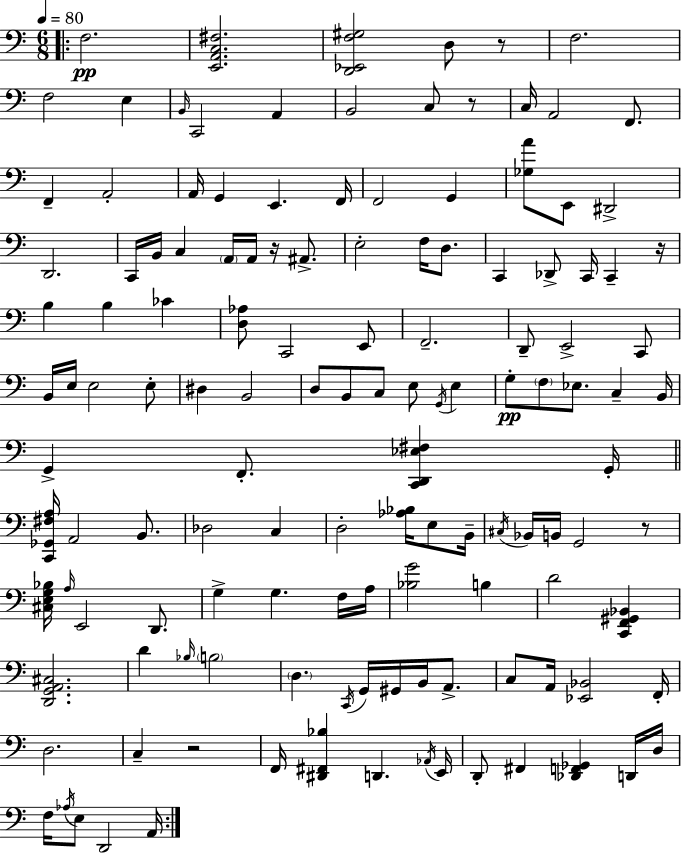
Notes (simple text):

F3/h. [E2,A2,C3,F#3]/h. [D2,Eb2,F3,G#3]/h D3/e R/e F3/h. F3/h E3/q {B2/s} C2/h A2/q B2/h C3/e R/e C3/s A2/h F2/e. F2/q A2/h A2/s G2/q E2/q. F2/s F2/h G2/q [Gb3,A4]/e E2/e D#2/h D2/h. C2/s B2/s C3/q A2/s A2/s R/s A#2/e. E3/h F3/s D3/e. C2/q Db2/e C2/s C2/q R/s B3/q B3/q Cb4/q [D3,Ab3]/e C2/h E2/e F2/h. D2/e E2/h C2/e B2/s E3/s E3/h E3/e D#3/q B2/h D3/e B2/e C3/e E3/e {G2/s} E3/q G3/e F3/e Eb3/e. C3/q B2/s G2/q F2/e. [C2,D2,Eb3,F#3]/q G2/s [C2,Gb2,F#3,A3]/s A2/h B2/e. Db3/h C3/q D3/h [Ab3,Bb3]/s E3/e B2/s {C#3/s} Bb2/s B2/s G2/h R/e [C#3,E3,G3,Bb3]/s {A3/s} E2/h D2/e. G3/q G3/q. F3/s A3/s [Bb3,G4]/h B3/q D4/h [C2,F2,G#2,Bb2]/q [D2,G2,A2,C#3]/h. D4/q {Bb3/s} B3/h D3/q. {C2/s} G2/s G#2/s B2/s A2/e. C3/e A2/s [Eb2,Bb2]/h F2/s D3/h. C3/q R/h F2/s [D#2,F#2,Bb3]/q D2/q. {Ab2/s} E2/s D2/e F#2/q [Db2,F2,Gb2]/q D2/s D3/s F3/s {Ab3/s} E3/e D2/h A2/s